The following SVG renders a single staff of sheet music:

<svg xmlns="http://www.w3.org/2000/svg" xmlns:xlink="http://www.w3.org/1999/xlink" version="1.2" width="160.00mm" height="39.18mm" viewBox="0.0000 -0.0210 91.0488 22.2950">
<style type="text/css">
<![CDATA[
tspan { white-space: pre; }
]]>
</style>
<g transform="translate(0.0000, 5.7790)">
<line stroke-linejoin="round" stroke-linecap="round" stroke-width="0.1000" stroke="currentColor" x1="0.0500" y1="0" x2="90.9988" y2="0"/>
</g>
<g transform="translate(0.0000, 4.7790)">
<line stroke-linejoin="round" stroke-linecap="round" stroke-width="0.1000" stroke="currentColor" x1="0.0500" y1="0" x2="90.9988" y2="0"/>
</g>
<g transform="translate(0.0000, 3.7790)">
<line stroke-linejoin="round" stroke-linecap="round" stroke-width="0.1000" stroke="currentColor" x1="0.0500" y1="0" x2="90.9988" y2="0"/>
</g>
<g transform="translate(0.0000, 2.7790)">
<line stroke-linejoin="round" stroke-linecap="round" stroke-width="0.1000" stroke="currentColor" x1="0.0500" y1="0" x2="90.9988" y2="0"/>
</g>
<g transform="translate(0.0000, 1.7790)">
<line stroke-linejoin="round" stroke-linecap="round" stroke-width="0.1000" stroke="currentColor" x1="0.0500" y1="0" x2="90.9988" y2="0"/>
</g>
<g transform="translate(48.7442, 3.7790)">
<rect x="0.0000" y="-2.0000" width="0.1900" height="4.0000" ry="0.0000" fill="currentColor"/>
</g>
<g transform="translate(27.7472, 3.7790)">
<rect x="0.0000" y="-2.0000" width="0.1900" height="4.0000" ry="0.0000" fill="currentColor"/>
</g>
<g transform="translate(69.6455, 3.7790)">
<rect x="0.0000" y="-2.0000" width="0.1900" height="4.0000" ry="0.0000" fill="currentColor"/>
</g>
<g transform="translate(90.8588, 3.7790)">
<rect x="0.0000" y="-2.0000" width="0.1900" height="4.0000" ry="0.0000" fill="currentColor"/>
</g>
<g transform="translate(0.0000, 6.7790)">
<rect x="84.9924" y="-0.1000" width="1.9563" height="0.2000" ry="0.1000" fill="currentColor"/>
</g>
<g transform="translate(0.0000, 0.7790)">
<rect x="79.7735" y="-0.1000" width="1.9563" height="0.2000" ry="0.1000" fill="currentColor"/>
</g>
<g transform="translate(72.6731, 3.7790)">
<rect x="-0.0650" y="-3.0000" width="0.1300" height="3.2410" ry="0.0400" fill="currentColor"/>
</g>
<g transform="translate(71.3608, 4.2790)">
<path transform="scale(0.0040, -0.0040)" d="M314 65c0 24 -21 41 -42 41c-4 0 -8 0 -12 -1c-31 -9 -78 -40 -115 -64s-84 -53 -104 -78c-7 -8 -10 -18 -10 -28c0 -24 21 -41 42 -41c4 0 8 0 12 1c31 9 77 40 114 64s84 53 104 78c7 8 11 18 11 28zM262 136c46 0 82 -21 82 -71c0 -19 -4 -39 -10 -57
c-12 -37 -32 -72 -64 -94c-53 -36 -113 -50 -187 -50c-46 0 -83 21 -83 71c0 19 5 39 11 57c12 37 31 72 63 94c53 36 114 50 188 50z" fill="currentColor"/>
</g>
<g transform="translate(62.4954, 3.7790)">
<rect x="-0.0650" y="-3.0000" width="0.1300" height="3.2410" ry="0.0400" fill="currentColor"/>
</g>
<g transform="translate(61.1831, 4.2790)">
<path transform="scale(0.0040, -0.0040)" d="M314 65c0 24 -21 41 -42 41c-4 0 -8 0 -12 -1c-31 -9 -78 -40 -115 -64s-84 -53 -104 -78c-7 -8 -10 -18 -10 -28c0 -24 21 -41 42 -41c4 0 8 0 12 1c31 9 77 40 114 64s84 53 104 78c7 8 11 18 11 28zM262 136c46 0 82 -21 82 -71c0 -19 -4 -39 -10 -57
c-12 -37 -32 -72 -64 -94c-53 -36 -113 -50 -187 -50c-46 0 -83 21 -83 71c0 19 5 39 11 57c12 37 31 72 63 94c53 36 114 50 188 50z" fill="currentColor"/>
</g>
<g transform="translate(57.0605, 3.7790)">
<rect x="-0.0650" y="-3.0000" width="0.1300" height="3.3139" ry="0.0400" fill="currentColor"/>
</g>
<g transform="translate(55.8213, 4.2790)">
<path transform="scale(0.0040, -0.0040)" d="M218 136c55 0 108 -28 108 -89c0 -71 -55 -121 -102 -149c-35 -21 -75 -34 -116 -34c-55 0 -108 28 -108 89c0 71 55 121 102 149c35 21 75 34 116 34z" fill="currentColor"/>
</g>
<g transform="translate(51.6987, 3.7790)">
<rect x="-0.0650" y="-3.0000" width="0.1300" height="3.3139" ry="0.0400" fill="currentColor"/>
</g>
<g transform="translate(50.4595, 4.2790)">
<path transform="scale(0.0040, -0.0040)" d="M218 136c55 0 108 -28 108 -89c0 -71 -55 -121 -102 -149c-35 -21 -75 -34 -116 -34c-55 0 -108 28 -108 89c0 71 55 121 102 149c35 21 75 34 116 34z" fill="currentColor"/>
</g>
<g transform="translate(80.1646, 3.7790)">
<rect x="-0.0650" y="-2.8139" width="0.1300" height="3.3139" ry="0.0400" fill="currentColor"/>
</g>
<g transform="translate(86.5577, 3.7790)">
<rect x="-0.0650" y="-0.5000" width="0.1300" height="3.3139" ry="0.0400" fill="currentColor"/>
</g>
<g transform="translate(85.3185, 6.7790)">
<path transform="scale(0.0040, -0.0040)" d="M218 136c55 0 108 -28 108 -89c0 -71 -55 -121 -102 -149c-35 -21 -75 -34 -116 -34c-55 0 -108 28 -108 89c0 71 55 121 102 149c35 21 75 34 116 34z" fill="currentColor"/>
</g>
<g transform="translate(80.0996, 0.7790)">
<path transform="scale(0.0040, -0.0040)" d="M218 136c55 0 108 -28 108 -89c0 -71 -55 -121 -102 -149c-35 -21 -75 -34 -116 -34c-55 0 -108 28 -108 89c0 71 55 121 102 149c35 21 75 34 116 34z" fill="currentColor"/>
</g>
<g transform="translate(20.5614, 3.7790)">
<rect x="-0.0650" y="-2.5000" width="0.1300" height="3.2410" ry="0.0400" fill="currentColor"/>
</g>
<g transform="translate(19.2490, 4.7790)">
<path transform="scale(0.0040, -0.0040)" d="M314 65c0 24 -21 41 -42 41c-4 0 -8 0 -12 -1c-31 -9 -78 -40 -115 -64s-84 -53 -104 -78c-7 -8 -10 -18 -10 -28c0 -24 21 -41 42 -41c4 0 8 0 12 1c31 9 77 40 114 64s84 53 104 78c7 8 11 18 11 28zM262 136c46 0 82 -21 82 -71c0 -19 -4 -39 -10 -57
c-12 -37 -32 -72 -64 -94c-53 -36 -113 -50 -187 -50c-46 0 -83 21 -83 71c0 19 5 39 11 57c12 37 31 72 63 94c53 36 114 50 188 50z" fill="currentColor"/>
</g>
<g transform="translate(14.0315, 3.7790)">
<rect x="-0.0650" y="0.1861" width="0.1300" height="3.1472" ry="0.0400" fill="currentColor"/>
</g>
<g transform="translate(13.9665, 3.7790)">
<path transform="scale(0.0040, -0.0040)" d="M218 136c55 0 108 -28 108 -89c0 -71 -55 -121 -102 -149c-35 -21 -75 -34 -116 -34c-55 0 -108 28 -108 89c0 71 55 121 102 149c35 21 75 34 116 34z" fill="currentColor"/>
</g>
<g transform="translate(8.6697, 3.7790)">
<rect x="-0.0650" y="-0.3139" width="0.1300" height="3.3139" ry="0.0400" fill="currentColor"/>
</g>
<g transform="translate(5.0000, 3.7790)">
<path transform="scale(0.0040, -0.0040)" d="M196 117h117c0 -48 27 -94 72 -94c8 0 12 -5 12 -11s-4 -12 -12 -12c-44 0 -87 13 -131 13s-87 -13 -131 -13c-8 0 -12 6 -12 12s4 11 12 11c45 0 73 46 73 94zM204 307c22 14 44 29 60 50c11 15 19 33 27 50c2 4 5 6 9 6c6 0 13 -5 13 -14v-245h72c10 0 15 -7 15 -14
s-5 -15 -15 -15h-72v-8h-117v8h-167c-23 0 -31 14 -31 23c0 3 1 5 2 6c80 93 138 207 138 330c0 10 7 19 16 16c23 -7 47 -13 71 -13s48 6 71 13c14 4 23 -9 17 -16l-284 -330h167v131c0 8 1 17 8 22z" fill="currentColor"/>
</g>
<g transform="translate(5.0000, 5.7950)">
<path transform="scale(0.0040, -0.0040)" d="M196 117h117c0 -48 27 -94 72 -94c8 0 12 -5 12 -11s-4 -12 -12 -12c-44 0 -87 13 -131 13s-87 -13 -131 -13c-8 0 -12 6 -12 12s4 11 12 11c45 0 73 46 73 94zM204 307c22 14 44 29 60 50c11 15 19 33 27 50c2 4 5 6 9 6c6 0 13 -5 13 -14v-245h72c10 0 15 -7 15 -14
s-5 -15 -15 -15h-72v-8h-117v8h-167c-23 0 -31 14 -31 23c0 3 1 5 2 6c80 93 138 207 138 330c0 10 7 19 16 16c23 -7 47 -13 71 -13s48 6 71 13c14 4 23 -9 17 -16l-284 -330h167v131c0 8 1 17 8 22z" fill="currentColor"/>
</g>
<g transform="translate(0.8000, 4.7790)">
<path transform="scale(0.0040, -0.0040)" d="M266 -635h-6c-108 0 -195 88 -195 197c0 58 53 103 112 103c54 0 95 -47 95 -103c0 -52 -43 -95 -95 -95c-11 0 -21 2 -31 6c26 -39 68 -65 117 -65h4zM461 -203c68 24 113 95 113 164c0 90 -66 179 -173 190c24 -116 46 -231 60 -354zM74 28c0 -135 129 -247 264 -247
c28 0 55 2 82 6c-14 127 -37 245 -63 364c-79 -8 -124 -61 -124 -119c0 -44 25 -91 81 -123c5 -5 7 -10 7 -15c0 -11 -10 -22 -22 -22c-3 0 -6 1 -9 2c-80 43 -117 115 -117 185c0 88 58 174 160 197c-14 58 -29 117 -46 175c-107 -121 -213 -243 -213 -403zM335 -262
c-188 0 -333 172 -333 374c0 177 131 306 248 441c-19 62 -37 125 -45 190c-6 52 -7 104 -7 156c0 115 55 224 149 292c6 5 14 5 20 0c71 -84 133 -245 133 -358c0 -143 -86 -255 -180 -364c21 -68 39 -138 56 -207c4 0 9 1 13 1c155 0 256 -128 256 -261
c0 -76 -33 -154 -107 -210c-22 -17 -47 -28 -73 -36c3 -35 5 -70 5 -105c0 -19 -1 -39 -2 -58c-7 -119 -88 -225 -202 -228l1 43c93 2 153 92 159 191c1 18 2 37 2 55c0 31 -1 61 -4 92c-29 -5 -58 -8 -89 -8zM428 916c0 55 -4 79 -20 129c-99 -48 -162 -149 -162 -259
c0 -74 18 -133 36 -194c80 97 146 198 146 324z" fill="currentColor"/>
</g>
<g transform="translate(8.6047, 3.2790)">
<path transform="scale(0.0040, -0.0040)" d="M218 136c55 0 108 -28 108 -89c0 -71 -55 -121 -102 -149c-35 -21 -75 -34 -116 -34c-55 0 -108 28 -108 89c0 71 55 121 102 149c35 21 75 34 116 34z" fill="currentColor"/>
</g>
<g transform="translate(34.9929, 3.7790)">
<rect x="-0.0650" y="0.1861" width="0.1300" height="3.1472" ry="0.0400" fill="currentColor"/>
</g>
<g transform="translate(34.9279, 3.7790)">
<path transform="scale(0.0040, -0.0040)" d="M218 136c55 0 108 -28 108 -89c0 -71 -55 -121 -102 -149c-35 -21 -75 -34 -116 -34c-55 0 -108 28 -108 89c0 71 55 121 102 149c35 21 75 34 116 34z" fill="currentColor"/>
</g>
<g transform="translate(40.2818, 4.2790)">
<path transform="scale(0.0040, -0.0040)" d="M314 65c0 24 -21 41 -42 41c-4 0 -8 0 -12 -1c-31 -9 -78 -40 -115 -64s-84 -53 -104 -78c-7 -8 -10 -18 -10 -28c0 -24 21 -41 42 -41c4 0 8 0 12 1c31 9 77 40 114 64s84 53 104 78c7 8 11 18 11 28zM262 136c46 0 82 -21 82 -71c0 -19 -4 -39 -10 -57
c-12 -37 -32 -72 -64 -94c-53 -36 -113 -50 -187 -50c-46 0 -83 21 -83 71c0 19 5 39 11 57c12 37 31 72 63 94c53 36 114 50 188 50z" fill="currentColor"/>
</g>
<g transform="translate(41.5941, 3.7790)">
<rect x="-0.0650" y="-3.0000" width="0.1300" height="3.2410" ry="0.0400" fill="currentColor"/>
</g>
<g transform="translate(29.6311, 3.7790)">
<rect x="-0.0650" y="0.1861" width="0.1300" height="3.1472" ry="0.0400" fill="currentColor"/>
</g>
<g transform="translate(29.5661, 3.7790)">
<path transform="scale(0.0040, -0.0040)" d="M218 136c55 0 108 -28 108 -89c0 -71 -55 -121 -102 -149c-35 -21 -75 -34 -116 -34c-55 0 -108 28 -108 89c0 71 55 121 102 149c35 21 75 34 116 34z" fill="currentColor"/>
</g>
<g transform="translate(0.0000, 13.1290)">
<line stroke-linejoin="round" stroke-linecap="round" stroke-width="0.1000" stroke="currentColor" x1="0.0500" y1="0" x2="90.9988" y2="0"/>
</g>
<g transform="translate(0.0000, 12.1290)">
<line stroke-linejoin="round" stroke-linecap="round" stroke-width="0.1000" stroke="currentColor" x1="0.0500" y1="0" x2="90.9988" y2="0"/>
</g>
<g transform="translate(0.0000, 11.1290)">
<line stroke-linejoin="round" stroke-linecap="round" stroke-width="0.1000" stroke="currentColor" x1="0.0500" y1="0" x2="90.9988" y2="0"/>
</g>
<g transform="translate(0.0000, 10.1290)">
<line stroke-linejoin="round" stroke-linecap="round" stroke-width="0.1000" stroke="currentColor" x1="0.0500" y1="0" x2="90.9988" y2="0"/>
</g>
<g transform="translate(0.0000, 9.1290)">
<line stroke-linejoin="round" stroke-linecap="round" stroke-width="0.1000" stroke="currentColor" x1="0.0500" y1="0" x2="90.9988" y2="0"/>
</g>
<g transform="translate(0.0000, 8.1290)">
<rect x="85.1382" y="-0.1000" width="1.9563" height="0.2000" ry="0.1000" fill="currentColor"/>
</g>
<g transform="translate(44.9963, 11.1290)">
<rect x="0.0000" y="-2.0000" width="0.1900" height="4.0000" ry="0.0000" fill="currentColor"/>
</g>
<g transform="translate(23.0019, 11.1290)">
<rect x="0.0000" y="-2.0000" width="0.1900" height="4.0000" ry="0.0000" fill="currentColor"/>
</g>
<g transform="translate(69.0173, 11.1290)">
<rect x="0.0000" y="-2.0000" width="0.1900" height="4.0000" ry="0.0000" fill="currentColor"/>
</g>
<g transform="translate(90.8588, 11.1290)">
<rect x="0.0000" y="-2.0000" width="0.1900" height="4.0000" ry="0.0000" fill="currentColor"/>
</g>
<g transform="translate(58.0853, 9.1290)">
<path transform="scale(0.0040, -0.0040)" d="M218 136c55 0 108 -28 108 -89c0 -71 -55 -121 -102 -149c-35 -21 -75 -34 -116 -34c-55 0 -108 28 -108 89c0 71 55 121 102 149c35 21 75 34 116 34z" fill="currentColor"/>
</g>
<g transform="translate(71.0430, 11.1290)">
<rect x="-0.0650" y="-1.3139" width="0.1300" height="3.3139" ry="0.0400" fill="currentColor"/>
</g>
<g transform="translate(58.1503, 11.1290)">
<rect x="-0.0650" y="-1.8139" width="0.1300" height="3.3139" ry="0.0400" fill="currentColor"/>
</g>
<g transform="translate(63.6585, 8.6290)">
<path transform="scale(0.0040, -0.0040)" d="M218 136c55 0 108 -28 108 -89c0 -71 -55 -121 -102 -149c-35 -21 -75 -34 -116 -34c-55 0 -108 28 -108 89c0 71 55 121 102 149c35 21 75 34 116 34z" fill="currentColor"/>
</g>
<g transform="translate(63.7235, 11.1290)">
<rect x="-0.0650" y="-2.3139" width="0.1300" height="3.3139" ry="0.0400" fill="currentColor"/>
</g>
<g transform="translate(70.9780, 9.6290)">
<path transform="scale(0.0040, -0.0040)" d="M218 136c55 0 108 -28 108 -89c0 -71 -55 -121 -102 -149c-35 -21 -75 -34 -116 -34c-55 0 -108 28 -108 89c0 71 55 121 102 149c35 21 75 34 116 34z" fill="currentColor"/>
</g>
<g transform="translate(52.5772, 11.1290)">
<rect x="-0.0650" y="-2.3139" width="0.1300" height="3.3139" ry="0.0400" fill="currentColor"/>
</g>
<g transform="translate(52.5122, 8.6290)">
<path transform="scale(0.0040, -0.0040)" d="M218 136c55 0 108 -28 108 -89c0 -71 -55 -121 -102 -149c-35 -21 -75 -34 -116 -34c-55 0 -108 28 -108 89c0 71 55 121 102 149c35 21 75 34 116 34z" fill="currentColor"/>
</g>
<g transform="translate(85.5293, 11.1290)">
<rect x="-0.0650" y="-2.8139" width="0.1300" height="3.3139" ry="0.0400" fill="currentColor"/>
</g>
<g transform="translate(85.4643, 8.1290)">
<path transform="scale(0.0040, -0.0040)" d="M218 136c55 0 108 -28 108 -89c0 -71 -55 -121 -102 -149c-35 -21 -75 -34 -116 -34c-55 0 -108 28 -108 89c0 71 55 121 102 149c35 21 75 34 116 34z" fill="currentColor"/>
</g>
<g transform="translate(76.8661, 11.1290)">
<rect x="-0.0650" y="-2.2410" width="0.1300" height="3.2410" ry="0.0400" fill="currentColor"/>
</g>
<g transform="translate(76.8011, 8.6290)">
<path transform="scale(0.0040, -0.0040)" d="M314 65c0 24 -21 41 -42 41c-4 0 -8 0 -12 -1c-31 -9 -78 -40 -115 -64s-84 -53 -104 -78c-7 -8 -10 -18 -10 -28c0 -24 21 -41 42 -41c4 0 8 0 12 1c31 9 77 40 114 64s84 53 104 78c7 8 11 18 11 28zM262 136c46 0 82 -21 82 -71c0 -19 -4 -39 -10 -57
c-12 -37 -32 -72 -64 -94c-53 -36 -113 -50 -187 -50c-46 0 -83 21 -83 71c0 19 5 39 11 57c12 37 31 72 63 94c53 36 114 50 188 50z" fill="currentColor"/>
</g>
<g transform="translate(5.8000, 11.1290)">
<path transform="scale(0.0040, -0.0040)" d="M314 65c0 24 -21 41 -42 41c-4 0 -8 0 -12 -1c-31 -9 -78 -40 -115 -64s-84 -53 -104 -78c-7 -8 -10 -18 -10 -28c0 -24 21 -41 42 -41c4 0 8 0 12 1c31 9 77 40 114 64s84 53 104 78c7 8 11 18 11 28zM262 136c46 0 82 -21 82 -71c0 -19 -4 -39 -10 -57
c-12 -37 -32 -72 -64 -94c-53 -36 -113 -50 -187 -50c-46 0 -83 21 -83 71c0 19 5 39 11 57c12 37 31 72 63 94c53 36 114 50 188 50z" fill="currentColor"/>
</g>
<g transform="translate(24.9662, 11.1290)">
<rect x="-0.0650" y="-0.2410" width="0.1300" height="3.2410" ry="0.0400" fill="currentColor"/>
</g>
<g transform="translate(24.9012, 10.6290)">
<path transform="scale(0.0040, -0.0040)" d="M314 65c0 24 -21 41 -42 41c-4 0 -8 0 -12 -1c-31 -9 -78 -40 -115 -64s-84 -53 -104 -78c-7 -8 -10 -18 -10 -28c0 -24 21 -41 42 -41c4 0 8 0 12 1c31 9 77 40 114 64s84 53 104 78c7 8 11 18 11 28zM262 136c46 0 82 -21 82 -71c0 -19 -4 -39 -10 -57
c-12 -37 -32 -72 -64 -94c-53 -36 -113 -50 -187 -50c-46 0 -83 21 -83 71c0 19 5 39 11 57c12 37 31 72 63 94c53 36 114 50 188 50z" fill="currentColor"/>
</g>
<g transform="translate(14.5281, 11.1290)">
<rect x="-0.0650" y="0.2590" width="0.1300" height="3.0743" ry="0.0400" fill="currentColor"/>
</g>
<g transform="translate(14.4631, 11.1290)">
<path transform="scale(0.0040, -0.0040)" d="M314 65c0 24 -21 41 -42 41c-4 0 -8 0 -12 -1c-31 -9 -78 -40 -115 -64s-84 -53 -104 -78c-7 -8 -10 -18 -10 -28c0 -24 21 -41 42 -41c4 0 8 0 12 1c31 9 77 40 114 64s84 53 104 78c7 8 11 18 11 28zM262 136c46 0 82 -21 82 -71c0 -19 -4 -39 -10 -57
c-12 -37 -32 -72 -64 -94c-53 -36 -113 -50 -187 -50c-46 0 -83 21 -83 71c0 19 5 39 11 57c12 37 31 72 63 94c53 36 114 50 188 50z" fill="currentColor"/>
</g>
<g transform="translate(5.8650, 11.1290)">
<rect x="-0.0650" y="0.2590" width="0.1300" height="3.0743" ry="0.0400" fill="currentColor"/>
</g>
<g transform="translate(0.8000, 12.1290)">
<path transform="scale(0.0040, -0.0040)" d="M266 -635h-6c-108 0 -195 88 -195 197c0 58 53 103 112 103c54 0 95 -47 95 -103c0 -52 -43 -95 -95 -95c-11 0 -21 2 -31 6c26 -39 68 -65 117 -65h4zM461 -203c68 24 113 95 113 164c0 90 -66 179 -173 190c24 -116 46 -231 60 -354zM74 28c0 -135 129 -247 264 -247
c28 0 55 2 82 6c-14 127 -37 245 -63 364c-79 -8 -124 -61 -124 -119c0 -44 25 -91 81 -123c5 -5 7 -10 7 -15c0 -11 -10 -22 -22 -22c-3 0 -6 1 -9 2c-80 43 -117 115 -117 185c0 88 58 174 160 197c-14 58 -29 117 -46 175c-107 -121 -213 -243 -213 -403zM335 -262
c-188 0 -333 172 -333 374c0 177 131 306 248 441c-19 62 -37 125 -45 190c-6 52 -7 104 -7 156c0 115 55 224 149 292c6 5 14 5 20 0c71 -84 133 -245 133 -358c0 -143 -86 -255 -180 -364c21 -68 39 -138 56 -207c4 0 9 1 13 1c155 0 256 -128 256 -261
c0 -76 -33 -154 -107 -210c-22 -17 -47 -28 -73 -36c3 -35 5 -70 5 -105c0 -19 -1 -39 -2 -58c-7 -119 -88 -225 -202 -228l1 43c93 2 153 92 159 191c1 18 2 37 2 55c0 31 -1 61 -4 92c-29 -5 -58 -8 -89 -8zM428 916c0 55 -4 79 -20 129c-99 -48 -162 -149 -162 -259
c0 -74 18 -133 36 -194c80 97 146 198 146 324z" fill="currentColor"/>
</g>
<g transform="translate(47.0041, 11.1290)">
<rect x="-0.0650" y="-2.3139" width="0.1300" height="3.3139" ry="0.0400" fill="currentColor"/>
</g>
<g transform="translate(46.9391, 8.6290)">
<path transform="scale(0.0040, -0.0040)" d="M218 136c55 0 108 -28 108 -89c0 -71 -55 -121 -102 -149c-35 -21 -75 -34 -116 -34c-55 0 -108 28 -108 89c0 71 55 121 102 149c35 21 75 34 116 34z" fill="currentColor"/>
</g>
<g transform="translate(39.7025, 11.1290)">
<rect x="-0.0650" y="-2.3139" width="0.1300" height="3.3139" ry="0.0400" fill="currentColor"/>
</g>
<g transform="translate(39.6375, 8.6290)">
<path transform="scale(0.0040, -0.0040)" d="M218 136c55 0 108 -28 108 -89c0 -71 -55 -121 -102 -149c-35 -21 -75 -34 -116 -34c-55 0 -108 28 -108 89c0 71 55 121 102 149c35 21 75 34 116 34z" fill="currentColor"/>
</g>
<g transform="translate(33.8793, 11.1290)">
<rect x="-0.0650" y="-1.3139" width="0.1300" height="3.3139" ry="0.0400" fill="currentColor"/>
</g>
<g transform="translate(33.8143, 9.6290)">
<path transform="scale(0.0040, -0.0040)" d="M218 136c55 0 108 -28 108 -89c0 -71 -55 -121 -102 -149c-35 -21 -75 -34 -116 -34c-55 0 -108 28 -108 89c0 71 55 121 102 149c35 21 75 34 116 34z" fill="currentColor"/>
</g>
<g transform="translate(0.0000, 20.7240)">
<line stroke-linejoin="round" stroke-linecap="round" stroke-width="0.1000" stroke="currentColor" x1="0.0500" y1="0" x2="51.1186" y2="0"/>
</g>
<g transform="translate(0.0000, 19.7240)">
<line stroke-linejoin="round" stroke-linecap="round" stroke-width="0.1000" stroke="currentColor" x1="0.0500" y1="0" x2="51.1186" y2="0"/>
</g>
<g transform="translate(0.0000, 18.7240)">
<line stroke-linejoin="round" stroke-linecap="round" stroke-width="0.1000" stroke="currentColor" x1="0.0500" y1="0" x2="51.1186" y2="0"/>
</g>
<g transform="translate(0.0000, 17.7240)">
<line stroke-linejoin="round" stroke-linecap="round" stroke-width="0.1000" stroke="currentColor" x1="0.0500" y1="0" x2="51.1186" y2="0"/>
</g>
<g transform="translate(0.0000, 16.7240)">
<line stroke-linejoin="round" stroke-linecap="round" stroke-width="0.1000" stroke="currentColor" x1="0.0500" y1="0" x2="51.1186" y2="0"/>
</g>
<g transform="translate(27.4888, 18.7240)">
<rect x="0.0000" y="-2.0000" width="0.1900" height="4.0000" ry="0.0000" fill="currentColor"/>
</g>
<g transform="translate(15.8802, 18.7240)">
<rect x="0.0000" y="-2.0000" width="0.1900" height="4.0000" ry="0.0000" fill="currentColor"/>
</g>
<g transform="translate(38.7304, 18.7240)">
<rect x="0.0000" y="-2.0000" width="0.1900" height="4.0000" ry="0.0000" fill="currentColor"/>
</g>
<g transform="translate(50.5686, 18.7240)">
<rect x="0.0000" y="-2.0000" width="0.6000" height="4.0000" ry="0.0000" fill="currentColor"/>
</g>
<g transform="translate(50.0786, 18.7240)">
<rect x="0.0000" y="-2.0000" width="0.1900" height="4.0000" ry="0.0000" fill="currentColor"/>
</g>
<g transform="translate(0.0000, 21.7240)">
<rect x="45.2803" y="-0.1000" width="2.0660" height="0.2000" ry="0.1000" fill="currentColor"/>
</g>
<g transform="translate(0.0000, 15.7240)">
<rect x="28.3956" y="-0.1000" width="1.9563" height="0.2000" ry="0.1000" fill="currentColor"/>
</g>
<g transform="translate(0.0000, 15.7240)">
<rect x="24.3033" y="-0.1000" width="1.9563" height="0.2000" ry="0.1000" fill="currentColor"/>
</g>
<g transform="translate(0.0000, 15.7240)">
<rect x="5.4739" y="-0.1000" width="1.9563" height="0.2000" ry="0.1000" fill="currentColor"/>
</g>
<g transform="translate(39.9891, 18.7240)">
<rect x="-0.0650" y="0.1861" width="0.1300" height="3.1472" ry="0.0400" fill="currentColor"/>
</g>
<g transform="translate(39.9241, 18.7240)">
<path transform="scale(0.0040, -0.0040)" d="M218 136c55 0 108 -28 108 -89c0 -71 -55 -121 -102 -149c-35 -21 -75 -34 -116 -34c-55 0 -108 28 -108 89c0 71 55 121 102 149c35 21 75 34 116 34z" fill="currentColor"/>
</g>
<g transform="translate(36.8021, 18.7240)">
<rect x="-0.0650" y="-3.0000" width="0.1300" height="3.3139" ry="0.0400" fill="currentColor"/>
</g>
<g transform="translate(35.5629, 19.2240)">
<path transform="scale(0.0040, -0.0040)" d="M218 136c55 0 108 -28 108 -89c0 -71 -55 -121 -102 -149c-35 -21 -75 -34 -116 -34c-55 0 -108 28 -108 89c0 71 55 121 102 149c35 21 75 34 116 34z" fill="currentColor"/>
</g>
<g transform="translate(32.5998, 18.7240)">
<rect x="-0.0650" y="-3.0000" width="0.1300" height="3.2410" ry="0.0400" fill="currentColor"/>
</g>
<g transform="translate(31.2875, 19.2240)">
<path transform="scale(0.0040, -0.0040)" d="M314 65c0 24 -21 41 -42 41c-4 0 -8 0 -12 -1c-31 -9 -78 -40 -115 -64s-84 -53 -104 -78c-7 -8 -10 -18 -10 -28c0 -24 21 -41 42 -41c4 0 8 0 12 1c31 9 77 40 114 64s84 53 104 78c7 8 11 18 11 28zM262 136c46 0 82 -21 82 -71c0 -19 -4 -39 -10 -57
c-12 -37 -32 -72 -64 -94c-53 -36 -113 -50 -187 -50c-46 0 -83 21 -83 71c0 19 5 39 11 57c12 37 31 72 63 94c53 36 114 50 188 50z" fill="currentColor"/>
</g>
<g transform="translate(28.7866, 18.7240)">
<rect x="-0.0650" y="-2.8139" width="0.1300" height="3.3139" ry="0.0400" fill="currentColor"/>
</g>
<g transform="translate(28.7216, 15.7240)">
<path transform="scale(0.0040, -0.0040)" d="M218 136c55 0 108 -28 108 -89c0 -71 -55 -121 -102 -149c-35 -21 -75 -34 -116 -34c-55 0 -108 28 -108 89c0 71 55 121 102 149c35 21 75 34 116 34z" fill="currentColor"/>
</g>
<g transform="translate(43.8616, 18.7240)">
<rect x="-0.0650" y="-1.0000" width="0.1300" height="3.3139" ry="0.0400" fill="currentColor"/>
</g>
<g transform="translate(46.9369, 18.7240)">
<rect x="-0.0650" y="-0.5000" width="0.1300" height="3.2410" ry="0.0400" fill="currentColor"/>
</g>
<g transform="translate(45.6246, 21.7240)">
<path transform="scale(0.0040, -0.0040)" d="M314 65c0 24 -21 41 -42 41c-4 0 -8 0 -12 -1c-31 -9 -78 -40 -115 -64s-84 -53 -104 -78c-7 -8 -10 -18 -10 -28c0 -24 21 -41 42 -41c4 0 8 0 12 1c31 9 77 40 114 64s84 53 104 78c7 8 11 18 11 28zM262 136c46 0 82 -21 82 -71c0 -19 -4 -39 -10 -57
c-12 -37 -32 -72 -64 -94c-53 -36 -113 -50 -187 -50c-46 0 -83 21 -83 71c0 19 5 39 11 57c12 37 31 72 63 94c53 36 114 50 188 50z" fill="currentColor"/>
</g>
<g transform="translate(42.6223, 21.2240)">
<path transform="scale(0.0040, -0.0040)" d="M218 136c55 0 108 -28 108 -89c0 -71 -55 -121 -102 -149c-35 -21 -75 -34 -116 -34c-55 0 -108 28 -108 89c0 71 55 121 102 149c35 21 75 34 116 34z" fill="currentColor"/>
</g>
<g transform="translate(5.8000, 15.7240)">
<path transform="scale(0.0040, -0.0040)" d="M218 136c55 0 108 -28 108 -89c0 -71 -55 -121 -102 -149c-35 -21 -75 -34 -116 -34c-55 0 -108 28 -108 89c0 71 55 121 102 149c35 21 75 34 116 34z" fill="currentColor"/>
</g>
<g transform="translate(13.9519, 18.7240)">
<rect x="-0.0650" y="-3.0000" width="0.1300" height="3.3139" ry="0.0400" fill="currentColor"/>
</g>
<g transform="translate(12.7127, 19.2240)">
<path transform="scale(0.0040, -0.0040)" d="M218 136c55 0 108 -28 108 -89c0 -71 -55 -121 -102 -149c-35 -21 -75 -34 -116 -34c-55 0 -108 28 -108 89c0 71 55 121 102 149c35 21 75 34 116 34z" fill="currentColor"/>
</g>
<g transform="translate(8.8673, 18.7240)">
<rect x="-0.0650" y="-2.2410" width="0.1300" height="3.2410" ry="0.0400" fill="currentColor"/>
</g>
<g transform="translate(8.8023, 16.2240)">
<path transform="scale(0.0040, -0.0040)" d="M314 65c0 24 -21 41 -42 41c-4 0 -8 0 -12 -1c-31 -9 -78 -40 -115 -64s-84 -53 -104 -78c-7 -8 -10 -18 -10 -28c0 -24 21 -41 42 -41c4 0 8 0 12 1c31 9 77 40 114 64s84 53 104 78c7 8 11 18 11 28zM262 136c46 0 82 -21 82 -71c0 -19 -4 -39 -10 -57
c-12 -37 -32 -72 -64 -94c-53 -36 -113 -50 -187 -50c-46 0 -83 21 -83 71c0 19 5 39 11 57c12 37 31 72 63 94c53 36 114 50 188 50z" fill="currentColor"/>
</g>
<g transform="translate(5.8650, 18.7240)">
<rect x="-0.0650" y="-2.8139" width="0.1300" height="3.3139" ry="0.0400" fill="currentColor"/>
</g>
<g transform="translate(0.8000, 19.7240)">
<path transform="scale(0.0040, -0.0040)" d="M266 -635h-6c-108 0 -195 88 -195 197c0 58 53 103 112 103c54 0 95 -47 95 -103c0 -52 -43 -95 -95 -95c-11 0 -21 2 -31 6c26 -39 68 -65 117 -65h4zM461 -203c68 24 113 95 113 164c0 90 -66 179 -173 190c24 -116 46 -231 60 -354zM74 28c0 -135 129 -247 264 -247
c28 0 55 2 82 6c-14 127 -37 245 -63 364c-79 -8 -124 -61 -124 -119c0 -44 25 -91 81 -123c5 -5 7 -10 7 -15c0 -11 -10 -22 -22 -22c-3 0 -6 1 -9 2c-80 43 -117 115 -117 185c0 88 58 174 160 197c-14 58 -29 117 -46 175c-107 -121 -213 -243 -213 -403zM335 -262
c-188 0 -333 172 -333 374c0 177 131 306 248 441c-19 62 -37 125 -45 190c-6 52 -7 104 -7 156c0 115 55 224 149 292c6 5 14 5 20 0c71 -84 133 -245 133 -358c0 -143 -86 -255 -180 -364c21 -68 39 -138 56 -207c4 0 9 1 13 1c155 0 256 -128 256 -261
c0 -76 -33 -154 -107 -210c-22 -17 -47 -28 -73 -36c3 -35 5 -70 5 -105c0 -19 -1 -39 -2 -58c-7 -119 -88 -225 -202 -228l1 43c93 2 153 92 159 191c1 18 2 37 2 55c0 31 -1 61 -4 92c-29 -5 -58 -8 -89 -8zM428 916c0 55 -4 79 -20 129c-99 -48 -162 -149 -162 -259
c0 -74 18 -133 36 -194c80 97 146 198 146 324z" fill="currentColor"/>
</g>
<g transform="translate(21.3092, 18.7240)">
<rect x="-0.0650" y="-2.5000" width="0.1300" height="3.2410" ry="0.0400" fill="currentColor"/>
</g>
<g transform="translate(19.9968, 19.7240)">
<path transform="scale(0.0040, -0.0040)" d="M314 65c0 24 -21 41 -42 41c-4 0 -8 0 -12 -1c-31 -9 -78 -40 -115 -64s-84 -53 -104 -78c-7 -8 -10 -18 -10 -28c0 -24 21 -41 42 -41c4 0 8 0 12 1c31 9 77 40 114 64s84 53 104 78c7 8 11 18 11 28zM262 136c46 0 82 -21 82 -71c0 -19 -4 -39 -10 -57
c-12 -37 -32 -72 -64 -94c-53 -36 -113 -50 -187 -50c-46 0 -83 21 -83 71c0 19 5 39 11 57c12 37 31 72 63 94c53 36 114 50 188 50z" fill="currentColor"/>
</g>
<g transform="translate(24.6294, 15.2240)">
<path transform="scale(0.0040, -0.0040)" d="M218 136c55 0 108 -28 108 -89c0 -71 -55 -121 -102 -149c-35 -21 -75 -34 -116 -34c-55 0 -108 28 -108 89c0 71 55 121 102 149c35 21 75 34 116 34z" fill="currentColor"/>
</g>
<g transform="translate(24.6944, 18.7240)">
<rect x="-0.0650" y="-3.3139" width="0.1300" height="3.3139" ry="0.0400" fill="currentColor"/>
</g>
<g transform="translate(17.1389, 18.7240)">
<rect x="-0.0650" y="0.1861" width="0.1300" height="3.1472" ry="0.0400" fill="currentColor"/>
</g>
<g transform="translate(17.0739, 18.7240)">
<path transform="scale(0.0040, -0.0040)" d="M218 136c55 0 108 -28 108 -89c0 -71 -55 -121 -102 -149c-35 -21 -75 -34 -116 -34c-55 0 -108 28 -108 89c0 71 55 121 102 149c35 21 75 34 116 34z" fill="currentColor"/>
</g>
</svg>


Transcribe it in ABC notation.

X:1
T:
M:4/4
L:1/8
K:C
c2 B2 G4 | B2 B2 A4 | A2 A2 A4 | A4 a2 C2 |
B4 B4 | c4 e2 g2 | g2 g2 f2 g2 | e2 g4 a2 |
a2 g4 A2 | B2 G4 b2 | a2 A4 A2 | B2 D2 C4 |]